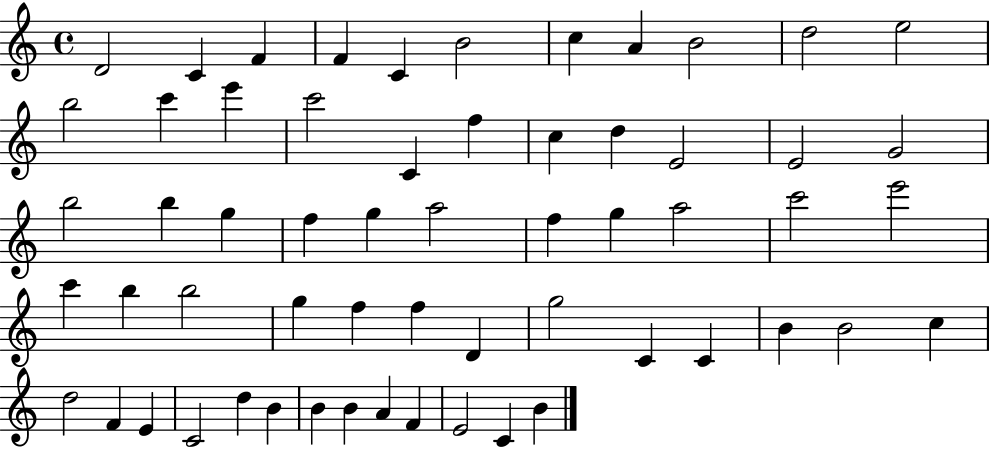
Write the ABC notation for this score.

X:1
T:
M:C
L:1/8
K:C
D4 C2 F2 | F2 C2 B4 | c2 A2 B4 | d4 e4 |
b4 c'2 e'2 | c'4 C2 f2 | c2 d2 E4 | E4 G4 |
b4 b2 g2 | f2 g2 a4 | f2 g2 a4 | c'4 e'4 |
c'2 b2 b4 | g2 f2 f2 D2 | g4 C2 C2 | B2 B4 c2 |
d4 F2 E2 | C4 d2 B2 | B2 B2 A2 F2 | E4 C2 B2 |]